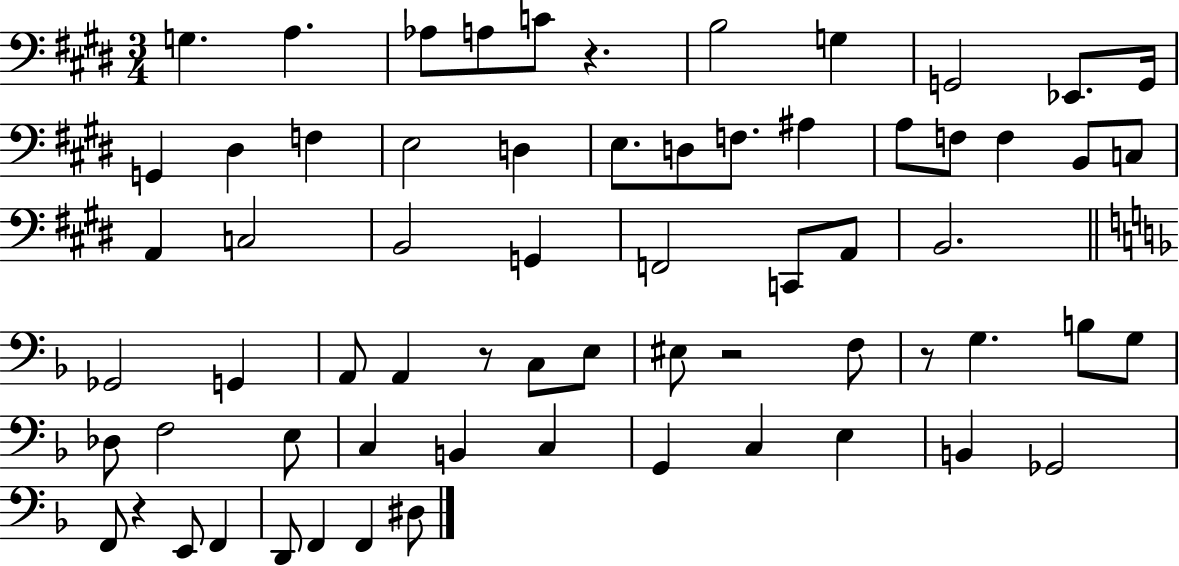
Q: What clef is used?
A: bass